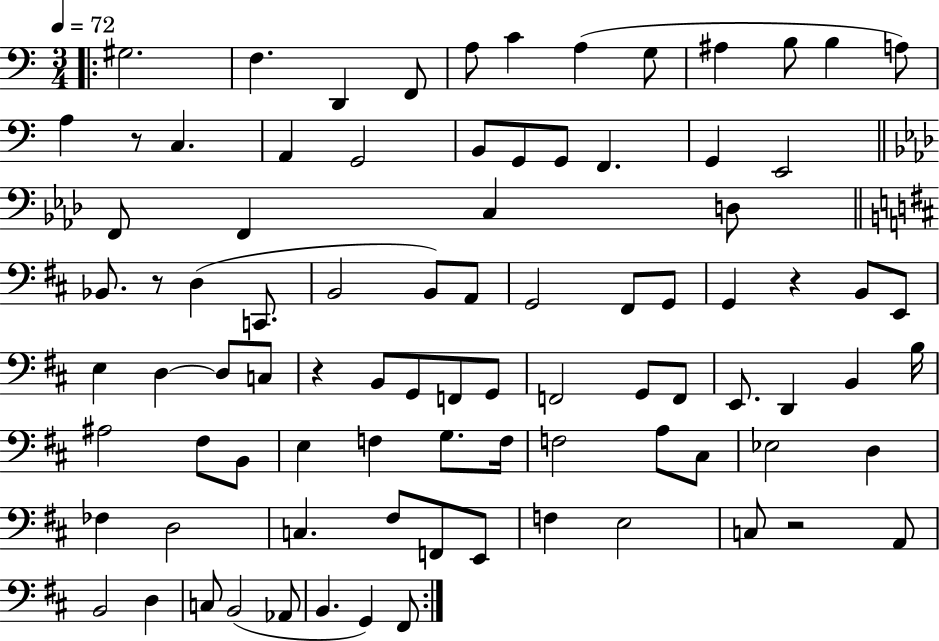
X:1
T:
M:3/4
L:1/8
Q:1/4=72
K:C clef=bass
|: ^G,6 | F,3 D,,2 F,, | A, C2 (A,2 G, | ^A,2 B, B,2 =A,) |
A,2 z C,3 | A,,2 G,,4 | B,, G,, G,, F,,3 | G,,2 E,,4 ||
K:Ab clef=bass
F,, F,,2 C,2 =D, ||
K:D clef=bass
_B,,3/2 z (D,2 =C,,3/2 | B,,4 B,,) A,, | G,,4 F,, G,, | G,,2 z2 B,, E,, |
E,2 D,2- D, =C, | z2 B,, G,, =F,, G,, | =F,,4 G,, =F,, | E,,3/2 D,,2 B,,2 B,/2 |
^A,4 F, B,, | E,2 =F,2 G,3/2 =F,/2 | =F,4 A, C, | _E,4 D,2 |
_F,2 D,4 | =C,3 F, =F,, E,, | =F,2 E,4 | =C, z4 A,, |
B,,4 D,2 | =C, (B,,4 _A,, | B,,3 G,,2) F,, :|